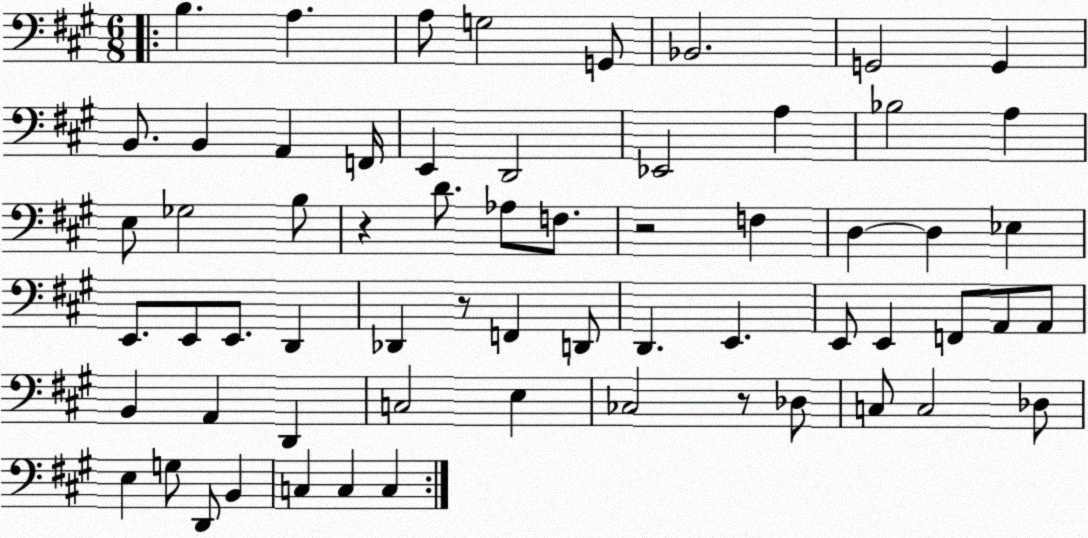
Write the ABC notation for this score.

X:1
T:
M:6/8
L:1/8
K:A clef=bass
|: B,3 A,3 | A, =G,4 =G,, | _B,,6 | =G,,4 =G,,2 |
B,,3/2 B,,2 A,,2 =F,,/2 | E,,2 D,,4 | _E,,4 A,2 | _B,4 A,2 |
E, _G,4 B, | z2 D3/2 _A, =F,3/2 | z4 =F,2 | D,2- D,2 _E,2 |
E,,3/2 E,, E,,3/2 D,,2 | _D,,2 z =F,,2 =D,, | D,,3 E,,3 | E,, E,,2 =F,, A,, A,, |
B,,2 A,,2 D,,2 | =C,4 E,2 | _C,4 z _D, | =C, =C,4 _D, |
E,2 =G, D,, B,,2 | =C,2 =C,2 =C,2 :|